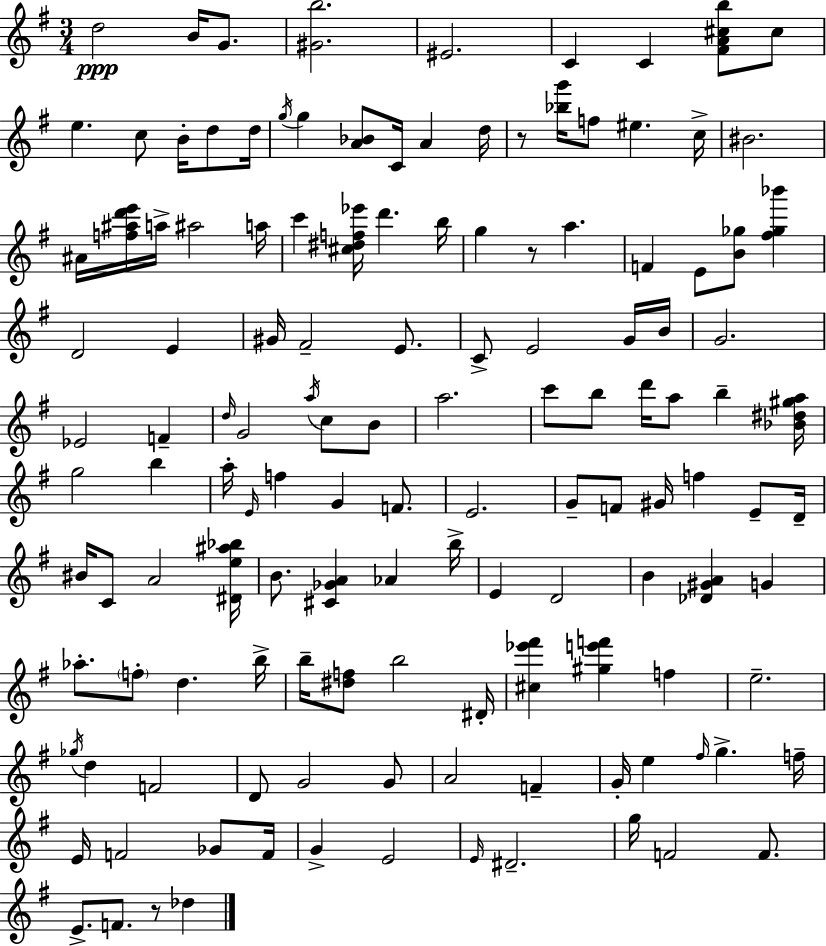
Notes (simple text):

D5/h B4/s G4/e. [G#4,B5]/h. E#4/h. C4/q C4/q [F#4,A4,C#5,B5]/e C#5/e E5/q. C5/e B4/s D5/e D5/s {G5/s} G5/q [A4,Bb4]/e C4/s A4/q D5/s R/e [Bb5,G6]/s F5/e E#5/q. C5/s B#4/h. A#4/s [F5,A#5,D6,E6]/s A5/s A#5/h A5/s C6/q [C#5,D#5,F5,Eb6]/s D6/q. B5/s G5/q R/e A5/q. F4/q E4/e [B4,Gb5]/e [F#5,Gb5,Bb6]/q D4/h E4/q G#4/s F#4/h E4/e. C4/e E4/h G4/s B4/s G4/h. Eb4/h F4/q {D5/s} G4/h {A5/s} C5/e B4/e A5/h. C6/e B5/e D6/s A5/e B5/q [Bb4,D#5,G#5,A5]/s G5/h B5/q A5/s {E4/s} F5/q G4/q F4/e. E4/h. G4/e F4/e G#4/s F5/q E4/e D4/s B#4/s C4/e A4/h [D#4,E5,A#5,Bb5]/s B4/e. [C#4,Gb4,A4]/q Ab4/q B5/s E4/q D4/h B4/q [Db4,G#4,A4]/q G4/q Ab5/e. F5/e D5/q. B5/s B5/s [D#5,F5]/e B5/h D#4/s [C#5,Eb6,F#6]/q [G#5,E6,F6]/q F5/q E5/h. {Gb5/s} D5/q F4/h D4/e G4/h G4/e A4/h F4/q G4/s E5/q {F#5/s} G5/q. F5/s E4/s F4/h Gb4/e F4/s G4/q E4/h {E4/s} D#4/h. G5/s F4/h F4/e. E4/e. F4/e. R/e Db5/q